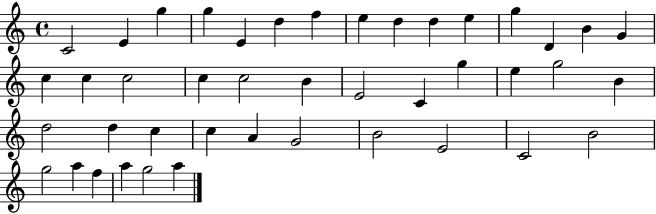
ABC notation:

X:1
T:
M:C
L:1/8
K:C
C4 E2 g2 | g2 E2 d2 f2 | e2 d2 d2 e2 | g2 D2 B2 G2 |
c2 c2 c4 | c2 c4 B2 | E4 C2 g2 | e2 g4 B2 |
d4 d2 c2 | c2 A2 G4 | B4 E4 | C4 B4 |
g4 a2 f2 | a2 g4 a2 |]